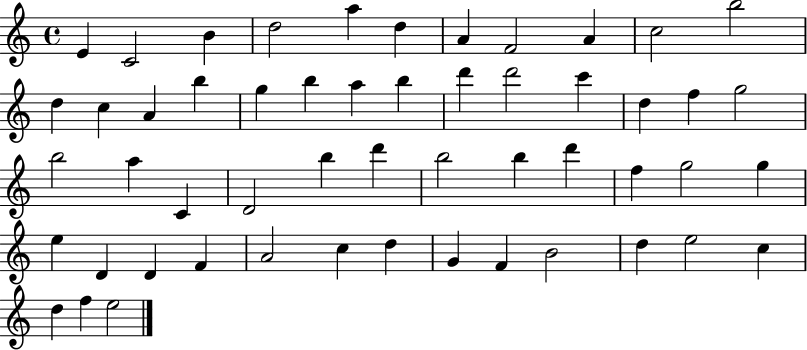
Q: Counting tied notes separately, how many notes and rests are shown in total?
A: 53